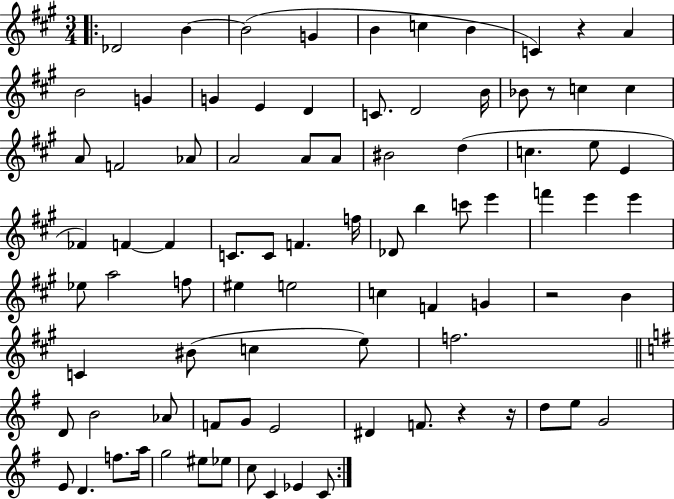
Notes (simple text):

Db4/h B4/q B4/h G4/q B4/q C5/q B4/q C4/q R/q A4/q B4/h G4/q G4/q E4/q D4/q C4/e. D4/h B4/s Bb4/e R/e C5/q C5/q A4/e F4/h Ab4/e A4/h A4/e A4/e B#4/h D5/q C5/q. E5/e E4/q Fb4/q F4/q F4/q C4/e. C4/e F4/q. F5/s Db4/e B5/q C6/e E6/q F6/q E6/q E6/q Eb5/e A5/h F5/e E#5/q E5/h C5/q F4/q G4/q R/h B4/q C4/q B#4/e C5/q E5/e F5/h. D4/e B4/h Ab4/e F4/e G4/e E4/h D#4/q F4/e. R/q R/s D5/e E5/e G4/h E4/e D4/q. F5/e. A5/s G5/h E#5/e Eb5/e C5/e C4/q Eb4/q C4/e